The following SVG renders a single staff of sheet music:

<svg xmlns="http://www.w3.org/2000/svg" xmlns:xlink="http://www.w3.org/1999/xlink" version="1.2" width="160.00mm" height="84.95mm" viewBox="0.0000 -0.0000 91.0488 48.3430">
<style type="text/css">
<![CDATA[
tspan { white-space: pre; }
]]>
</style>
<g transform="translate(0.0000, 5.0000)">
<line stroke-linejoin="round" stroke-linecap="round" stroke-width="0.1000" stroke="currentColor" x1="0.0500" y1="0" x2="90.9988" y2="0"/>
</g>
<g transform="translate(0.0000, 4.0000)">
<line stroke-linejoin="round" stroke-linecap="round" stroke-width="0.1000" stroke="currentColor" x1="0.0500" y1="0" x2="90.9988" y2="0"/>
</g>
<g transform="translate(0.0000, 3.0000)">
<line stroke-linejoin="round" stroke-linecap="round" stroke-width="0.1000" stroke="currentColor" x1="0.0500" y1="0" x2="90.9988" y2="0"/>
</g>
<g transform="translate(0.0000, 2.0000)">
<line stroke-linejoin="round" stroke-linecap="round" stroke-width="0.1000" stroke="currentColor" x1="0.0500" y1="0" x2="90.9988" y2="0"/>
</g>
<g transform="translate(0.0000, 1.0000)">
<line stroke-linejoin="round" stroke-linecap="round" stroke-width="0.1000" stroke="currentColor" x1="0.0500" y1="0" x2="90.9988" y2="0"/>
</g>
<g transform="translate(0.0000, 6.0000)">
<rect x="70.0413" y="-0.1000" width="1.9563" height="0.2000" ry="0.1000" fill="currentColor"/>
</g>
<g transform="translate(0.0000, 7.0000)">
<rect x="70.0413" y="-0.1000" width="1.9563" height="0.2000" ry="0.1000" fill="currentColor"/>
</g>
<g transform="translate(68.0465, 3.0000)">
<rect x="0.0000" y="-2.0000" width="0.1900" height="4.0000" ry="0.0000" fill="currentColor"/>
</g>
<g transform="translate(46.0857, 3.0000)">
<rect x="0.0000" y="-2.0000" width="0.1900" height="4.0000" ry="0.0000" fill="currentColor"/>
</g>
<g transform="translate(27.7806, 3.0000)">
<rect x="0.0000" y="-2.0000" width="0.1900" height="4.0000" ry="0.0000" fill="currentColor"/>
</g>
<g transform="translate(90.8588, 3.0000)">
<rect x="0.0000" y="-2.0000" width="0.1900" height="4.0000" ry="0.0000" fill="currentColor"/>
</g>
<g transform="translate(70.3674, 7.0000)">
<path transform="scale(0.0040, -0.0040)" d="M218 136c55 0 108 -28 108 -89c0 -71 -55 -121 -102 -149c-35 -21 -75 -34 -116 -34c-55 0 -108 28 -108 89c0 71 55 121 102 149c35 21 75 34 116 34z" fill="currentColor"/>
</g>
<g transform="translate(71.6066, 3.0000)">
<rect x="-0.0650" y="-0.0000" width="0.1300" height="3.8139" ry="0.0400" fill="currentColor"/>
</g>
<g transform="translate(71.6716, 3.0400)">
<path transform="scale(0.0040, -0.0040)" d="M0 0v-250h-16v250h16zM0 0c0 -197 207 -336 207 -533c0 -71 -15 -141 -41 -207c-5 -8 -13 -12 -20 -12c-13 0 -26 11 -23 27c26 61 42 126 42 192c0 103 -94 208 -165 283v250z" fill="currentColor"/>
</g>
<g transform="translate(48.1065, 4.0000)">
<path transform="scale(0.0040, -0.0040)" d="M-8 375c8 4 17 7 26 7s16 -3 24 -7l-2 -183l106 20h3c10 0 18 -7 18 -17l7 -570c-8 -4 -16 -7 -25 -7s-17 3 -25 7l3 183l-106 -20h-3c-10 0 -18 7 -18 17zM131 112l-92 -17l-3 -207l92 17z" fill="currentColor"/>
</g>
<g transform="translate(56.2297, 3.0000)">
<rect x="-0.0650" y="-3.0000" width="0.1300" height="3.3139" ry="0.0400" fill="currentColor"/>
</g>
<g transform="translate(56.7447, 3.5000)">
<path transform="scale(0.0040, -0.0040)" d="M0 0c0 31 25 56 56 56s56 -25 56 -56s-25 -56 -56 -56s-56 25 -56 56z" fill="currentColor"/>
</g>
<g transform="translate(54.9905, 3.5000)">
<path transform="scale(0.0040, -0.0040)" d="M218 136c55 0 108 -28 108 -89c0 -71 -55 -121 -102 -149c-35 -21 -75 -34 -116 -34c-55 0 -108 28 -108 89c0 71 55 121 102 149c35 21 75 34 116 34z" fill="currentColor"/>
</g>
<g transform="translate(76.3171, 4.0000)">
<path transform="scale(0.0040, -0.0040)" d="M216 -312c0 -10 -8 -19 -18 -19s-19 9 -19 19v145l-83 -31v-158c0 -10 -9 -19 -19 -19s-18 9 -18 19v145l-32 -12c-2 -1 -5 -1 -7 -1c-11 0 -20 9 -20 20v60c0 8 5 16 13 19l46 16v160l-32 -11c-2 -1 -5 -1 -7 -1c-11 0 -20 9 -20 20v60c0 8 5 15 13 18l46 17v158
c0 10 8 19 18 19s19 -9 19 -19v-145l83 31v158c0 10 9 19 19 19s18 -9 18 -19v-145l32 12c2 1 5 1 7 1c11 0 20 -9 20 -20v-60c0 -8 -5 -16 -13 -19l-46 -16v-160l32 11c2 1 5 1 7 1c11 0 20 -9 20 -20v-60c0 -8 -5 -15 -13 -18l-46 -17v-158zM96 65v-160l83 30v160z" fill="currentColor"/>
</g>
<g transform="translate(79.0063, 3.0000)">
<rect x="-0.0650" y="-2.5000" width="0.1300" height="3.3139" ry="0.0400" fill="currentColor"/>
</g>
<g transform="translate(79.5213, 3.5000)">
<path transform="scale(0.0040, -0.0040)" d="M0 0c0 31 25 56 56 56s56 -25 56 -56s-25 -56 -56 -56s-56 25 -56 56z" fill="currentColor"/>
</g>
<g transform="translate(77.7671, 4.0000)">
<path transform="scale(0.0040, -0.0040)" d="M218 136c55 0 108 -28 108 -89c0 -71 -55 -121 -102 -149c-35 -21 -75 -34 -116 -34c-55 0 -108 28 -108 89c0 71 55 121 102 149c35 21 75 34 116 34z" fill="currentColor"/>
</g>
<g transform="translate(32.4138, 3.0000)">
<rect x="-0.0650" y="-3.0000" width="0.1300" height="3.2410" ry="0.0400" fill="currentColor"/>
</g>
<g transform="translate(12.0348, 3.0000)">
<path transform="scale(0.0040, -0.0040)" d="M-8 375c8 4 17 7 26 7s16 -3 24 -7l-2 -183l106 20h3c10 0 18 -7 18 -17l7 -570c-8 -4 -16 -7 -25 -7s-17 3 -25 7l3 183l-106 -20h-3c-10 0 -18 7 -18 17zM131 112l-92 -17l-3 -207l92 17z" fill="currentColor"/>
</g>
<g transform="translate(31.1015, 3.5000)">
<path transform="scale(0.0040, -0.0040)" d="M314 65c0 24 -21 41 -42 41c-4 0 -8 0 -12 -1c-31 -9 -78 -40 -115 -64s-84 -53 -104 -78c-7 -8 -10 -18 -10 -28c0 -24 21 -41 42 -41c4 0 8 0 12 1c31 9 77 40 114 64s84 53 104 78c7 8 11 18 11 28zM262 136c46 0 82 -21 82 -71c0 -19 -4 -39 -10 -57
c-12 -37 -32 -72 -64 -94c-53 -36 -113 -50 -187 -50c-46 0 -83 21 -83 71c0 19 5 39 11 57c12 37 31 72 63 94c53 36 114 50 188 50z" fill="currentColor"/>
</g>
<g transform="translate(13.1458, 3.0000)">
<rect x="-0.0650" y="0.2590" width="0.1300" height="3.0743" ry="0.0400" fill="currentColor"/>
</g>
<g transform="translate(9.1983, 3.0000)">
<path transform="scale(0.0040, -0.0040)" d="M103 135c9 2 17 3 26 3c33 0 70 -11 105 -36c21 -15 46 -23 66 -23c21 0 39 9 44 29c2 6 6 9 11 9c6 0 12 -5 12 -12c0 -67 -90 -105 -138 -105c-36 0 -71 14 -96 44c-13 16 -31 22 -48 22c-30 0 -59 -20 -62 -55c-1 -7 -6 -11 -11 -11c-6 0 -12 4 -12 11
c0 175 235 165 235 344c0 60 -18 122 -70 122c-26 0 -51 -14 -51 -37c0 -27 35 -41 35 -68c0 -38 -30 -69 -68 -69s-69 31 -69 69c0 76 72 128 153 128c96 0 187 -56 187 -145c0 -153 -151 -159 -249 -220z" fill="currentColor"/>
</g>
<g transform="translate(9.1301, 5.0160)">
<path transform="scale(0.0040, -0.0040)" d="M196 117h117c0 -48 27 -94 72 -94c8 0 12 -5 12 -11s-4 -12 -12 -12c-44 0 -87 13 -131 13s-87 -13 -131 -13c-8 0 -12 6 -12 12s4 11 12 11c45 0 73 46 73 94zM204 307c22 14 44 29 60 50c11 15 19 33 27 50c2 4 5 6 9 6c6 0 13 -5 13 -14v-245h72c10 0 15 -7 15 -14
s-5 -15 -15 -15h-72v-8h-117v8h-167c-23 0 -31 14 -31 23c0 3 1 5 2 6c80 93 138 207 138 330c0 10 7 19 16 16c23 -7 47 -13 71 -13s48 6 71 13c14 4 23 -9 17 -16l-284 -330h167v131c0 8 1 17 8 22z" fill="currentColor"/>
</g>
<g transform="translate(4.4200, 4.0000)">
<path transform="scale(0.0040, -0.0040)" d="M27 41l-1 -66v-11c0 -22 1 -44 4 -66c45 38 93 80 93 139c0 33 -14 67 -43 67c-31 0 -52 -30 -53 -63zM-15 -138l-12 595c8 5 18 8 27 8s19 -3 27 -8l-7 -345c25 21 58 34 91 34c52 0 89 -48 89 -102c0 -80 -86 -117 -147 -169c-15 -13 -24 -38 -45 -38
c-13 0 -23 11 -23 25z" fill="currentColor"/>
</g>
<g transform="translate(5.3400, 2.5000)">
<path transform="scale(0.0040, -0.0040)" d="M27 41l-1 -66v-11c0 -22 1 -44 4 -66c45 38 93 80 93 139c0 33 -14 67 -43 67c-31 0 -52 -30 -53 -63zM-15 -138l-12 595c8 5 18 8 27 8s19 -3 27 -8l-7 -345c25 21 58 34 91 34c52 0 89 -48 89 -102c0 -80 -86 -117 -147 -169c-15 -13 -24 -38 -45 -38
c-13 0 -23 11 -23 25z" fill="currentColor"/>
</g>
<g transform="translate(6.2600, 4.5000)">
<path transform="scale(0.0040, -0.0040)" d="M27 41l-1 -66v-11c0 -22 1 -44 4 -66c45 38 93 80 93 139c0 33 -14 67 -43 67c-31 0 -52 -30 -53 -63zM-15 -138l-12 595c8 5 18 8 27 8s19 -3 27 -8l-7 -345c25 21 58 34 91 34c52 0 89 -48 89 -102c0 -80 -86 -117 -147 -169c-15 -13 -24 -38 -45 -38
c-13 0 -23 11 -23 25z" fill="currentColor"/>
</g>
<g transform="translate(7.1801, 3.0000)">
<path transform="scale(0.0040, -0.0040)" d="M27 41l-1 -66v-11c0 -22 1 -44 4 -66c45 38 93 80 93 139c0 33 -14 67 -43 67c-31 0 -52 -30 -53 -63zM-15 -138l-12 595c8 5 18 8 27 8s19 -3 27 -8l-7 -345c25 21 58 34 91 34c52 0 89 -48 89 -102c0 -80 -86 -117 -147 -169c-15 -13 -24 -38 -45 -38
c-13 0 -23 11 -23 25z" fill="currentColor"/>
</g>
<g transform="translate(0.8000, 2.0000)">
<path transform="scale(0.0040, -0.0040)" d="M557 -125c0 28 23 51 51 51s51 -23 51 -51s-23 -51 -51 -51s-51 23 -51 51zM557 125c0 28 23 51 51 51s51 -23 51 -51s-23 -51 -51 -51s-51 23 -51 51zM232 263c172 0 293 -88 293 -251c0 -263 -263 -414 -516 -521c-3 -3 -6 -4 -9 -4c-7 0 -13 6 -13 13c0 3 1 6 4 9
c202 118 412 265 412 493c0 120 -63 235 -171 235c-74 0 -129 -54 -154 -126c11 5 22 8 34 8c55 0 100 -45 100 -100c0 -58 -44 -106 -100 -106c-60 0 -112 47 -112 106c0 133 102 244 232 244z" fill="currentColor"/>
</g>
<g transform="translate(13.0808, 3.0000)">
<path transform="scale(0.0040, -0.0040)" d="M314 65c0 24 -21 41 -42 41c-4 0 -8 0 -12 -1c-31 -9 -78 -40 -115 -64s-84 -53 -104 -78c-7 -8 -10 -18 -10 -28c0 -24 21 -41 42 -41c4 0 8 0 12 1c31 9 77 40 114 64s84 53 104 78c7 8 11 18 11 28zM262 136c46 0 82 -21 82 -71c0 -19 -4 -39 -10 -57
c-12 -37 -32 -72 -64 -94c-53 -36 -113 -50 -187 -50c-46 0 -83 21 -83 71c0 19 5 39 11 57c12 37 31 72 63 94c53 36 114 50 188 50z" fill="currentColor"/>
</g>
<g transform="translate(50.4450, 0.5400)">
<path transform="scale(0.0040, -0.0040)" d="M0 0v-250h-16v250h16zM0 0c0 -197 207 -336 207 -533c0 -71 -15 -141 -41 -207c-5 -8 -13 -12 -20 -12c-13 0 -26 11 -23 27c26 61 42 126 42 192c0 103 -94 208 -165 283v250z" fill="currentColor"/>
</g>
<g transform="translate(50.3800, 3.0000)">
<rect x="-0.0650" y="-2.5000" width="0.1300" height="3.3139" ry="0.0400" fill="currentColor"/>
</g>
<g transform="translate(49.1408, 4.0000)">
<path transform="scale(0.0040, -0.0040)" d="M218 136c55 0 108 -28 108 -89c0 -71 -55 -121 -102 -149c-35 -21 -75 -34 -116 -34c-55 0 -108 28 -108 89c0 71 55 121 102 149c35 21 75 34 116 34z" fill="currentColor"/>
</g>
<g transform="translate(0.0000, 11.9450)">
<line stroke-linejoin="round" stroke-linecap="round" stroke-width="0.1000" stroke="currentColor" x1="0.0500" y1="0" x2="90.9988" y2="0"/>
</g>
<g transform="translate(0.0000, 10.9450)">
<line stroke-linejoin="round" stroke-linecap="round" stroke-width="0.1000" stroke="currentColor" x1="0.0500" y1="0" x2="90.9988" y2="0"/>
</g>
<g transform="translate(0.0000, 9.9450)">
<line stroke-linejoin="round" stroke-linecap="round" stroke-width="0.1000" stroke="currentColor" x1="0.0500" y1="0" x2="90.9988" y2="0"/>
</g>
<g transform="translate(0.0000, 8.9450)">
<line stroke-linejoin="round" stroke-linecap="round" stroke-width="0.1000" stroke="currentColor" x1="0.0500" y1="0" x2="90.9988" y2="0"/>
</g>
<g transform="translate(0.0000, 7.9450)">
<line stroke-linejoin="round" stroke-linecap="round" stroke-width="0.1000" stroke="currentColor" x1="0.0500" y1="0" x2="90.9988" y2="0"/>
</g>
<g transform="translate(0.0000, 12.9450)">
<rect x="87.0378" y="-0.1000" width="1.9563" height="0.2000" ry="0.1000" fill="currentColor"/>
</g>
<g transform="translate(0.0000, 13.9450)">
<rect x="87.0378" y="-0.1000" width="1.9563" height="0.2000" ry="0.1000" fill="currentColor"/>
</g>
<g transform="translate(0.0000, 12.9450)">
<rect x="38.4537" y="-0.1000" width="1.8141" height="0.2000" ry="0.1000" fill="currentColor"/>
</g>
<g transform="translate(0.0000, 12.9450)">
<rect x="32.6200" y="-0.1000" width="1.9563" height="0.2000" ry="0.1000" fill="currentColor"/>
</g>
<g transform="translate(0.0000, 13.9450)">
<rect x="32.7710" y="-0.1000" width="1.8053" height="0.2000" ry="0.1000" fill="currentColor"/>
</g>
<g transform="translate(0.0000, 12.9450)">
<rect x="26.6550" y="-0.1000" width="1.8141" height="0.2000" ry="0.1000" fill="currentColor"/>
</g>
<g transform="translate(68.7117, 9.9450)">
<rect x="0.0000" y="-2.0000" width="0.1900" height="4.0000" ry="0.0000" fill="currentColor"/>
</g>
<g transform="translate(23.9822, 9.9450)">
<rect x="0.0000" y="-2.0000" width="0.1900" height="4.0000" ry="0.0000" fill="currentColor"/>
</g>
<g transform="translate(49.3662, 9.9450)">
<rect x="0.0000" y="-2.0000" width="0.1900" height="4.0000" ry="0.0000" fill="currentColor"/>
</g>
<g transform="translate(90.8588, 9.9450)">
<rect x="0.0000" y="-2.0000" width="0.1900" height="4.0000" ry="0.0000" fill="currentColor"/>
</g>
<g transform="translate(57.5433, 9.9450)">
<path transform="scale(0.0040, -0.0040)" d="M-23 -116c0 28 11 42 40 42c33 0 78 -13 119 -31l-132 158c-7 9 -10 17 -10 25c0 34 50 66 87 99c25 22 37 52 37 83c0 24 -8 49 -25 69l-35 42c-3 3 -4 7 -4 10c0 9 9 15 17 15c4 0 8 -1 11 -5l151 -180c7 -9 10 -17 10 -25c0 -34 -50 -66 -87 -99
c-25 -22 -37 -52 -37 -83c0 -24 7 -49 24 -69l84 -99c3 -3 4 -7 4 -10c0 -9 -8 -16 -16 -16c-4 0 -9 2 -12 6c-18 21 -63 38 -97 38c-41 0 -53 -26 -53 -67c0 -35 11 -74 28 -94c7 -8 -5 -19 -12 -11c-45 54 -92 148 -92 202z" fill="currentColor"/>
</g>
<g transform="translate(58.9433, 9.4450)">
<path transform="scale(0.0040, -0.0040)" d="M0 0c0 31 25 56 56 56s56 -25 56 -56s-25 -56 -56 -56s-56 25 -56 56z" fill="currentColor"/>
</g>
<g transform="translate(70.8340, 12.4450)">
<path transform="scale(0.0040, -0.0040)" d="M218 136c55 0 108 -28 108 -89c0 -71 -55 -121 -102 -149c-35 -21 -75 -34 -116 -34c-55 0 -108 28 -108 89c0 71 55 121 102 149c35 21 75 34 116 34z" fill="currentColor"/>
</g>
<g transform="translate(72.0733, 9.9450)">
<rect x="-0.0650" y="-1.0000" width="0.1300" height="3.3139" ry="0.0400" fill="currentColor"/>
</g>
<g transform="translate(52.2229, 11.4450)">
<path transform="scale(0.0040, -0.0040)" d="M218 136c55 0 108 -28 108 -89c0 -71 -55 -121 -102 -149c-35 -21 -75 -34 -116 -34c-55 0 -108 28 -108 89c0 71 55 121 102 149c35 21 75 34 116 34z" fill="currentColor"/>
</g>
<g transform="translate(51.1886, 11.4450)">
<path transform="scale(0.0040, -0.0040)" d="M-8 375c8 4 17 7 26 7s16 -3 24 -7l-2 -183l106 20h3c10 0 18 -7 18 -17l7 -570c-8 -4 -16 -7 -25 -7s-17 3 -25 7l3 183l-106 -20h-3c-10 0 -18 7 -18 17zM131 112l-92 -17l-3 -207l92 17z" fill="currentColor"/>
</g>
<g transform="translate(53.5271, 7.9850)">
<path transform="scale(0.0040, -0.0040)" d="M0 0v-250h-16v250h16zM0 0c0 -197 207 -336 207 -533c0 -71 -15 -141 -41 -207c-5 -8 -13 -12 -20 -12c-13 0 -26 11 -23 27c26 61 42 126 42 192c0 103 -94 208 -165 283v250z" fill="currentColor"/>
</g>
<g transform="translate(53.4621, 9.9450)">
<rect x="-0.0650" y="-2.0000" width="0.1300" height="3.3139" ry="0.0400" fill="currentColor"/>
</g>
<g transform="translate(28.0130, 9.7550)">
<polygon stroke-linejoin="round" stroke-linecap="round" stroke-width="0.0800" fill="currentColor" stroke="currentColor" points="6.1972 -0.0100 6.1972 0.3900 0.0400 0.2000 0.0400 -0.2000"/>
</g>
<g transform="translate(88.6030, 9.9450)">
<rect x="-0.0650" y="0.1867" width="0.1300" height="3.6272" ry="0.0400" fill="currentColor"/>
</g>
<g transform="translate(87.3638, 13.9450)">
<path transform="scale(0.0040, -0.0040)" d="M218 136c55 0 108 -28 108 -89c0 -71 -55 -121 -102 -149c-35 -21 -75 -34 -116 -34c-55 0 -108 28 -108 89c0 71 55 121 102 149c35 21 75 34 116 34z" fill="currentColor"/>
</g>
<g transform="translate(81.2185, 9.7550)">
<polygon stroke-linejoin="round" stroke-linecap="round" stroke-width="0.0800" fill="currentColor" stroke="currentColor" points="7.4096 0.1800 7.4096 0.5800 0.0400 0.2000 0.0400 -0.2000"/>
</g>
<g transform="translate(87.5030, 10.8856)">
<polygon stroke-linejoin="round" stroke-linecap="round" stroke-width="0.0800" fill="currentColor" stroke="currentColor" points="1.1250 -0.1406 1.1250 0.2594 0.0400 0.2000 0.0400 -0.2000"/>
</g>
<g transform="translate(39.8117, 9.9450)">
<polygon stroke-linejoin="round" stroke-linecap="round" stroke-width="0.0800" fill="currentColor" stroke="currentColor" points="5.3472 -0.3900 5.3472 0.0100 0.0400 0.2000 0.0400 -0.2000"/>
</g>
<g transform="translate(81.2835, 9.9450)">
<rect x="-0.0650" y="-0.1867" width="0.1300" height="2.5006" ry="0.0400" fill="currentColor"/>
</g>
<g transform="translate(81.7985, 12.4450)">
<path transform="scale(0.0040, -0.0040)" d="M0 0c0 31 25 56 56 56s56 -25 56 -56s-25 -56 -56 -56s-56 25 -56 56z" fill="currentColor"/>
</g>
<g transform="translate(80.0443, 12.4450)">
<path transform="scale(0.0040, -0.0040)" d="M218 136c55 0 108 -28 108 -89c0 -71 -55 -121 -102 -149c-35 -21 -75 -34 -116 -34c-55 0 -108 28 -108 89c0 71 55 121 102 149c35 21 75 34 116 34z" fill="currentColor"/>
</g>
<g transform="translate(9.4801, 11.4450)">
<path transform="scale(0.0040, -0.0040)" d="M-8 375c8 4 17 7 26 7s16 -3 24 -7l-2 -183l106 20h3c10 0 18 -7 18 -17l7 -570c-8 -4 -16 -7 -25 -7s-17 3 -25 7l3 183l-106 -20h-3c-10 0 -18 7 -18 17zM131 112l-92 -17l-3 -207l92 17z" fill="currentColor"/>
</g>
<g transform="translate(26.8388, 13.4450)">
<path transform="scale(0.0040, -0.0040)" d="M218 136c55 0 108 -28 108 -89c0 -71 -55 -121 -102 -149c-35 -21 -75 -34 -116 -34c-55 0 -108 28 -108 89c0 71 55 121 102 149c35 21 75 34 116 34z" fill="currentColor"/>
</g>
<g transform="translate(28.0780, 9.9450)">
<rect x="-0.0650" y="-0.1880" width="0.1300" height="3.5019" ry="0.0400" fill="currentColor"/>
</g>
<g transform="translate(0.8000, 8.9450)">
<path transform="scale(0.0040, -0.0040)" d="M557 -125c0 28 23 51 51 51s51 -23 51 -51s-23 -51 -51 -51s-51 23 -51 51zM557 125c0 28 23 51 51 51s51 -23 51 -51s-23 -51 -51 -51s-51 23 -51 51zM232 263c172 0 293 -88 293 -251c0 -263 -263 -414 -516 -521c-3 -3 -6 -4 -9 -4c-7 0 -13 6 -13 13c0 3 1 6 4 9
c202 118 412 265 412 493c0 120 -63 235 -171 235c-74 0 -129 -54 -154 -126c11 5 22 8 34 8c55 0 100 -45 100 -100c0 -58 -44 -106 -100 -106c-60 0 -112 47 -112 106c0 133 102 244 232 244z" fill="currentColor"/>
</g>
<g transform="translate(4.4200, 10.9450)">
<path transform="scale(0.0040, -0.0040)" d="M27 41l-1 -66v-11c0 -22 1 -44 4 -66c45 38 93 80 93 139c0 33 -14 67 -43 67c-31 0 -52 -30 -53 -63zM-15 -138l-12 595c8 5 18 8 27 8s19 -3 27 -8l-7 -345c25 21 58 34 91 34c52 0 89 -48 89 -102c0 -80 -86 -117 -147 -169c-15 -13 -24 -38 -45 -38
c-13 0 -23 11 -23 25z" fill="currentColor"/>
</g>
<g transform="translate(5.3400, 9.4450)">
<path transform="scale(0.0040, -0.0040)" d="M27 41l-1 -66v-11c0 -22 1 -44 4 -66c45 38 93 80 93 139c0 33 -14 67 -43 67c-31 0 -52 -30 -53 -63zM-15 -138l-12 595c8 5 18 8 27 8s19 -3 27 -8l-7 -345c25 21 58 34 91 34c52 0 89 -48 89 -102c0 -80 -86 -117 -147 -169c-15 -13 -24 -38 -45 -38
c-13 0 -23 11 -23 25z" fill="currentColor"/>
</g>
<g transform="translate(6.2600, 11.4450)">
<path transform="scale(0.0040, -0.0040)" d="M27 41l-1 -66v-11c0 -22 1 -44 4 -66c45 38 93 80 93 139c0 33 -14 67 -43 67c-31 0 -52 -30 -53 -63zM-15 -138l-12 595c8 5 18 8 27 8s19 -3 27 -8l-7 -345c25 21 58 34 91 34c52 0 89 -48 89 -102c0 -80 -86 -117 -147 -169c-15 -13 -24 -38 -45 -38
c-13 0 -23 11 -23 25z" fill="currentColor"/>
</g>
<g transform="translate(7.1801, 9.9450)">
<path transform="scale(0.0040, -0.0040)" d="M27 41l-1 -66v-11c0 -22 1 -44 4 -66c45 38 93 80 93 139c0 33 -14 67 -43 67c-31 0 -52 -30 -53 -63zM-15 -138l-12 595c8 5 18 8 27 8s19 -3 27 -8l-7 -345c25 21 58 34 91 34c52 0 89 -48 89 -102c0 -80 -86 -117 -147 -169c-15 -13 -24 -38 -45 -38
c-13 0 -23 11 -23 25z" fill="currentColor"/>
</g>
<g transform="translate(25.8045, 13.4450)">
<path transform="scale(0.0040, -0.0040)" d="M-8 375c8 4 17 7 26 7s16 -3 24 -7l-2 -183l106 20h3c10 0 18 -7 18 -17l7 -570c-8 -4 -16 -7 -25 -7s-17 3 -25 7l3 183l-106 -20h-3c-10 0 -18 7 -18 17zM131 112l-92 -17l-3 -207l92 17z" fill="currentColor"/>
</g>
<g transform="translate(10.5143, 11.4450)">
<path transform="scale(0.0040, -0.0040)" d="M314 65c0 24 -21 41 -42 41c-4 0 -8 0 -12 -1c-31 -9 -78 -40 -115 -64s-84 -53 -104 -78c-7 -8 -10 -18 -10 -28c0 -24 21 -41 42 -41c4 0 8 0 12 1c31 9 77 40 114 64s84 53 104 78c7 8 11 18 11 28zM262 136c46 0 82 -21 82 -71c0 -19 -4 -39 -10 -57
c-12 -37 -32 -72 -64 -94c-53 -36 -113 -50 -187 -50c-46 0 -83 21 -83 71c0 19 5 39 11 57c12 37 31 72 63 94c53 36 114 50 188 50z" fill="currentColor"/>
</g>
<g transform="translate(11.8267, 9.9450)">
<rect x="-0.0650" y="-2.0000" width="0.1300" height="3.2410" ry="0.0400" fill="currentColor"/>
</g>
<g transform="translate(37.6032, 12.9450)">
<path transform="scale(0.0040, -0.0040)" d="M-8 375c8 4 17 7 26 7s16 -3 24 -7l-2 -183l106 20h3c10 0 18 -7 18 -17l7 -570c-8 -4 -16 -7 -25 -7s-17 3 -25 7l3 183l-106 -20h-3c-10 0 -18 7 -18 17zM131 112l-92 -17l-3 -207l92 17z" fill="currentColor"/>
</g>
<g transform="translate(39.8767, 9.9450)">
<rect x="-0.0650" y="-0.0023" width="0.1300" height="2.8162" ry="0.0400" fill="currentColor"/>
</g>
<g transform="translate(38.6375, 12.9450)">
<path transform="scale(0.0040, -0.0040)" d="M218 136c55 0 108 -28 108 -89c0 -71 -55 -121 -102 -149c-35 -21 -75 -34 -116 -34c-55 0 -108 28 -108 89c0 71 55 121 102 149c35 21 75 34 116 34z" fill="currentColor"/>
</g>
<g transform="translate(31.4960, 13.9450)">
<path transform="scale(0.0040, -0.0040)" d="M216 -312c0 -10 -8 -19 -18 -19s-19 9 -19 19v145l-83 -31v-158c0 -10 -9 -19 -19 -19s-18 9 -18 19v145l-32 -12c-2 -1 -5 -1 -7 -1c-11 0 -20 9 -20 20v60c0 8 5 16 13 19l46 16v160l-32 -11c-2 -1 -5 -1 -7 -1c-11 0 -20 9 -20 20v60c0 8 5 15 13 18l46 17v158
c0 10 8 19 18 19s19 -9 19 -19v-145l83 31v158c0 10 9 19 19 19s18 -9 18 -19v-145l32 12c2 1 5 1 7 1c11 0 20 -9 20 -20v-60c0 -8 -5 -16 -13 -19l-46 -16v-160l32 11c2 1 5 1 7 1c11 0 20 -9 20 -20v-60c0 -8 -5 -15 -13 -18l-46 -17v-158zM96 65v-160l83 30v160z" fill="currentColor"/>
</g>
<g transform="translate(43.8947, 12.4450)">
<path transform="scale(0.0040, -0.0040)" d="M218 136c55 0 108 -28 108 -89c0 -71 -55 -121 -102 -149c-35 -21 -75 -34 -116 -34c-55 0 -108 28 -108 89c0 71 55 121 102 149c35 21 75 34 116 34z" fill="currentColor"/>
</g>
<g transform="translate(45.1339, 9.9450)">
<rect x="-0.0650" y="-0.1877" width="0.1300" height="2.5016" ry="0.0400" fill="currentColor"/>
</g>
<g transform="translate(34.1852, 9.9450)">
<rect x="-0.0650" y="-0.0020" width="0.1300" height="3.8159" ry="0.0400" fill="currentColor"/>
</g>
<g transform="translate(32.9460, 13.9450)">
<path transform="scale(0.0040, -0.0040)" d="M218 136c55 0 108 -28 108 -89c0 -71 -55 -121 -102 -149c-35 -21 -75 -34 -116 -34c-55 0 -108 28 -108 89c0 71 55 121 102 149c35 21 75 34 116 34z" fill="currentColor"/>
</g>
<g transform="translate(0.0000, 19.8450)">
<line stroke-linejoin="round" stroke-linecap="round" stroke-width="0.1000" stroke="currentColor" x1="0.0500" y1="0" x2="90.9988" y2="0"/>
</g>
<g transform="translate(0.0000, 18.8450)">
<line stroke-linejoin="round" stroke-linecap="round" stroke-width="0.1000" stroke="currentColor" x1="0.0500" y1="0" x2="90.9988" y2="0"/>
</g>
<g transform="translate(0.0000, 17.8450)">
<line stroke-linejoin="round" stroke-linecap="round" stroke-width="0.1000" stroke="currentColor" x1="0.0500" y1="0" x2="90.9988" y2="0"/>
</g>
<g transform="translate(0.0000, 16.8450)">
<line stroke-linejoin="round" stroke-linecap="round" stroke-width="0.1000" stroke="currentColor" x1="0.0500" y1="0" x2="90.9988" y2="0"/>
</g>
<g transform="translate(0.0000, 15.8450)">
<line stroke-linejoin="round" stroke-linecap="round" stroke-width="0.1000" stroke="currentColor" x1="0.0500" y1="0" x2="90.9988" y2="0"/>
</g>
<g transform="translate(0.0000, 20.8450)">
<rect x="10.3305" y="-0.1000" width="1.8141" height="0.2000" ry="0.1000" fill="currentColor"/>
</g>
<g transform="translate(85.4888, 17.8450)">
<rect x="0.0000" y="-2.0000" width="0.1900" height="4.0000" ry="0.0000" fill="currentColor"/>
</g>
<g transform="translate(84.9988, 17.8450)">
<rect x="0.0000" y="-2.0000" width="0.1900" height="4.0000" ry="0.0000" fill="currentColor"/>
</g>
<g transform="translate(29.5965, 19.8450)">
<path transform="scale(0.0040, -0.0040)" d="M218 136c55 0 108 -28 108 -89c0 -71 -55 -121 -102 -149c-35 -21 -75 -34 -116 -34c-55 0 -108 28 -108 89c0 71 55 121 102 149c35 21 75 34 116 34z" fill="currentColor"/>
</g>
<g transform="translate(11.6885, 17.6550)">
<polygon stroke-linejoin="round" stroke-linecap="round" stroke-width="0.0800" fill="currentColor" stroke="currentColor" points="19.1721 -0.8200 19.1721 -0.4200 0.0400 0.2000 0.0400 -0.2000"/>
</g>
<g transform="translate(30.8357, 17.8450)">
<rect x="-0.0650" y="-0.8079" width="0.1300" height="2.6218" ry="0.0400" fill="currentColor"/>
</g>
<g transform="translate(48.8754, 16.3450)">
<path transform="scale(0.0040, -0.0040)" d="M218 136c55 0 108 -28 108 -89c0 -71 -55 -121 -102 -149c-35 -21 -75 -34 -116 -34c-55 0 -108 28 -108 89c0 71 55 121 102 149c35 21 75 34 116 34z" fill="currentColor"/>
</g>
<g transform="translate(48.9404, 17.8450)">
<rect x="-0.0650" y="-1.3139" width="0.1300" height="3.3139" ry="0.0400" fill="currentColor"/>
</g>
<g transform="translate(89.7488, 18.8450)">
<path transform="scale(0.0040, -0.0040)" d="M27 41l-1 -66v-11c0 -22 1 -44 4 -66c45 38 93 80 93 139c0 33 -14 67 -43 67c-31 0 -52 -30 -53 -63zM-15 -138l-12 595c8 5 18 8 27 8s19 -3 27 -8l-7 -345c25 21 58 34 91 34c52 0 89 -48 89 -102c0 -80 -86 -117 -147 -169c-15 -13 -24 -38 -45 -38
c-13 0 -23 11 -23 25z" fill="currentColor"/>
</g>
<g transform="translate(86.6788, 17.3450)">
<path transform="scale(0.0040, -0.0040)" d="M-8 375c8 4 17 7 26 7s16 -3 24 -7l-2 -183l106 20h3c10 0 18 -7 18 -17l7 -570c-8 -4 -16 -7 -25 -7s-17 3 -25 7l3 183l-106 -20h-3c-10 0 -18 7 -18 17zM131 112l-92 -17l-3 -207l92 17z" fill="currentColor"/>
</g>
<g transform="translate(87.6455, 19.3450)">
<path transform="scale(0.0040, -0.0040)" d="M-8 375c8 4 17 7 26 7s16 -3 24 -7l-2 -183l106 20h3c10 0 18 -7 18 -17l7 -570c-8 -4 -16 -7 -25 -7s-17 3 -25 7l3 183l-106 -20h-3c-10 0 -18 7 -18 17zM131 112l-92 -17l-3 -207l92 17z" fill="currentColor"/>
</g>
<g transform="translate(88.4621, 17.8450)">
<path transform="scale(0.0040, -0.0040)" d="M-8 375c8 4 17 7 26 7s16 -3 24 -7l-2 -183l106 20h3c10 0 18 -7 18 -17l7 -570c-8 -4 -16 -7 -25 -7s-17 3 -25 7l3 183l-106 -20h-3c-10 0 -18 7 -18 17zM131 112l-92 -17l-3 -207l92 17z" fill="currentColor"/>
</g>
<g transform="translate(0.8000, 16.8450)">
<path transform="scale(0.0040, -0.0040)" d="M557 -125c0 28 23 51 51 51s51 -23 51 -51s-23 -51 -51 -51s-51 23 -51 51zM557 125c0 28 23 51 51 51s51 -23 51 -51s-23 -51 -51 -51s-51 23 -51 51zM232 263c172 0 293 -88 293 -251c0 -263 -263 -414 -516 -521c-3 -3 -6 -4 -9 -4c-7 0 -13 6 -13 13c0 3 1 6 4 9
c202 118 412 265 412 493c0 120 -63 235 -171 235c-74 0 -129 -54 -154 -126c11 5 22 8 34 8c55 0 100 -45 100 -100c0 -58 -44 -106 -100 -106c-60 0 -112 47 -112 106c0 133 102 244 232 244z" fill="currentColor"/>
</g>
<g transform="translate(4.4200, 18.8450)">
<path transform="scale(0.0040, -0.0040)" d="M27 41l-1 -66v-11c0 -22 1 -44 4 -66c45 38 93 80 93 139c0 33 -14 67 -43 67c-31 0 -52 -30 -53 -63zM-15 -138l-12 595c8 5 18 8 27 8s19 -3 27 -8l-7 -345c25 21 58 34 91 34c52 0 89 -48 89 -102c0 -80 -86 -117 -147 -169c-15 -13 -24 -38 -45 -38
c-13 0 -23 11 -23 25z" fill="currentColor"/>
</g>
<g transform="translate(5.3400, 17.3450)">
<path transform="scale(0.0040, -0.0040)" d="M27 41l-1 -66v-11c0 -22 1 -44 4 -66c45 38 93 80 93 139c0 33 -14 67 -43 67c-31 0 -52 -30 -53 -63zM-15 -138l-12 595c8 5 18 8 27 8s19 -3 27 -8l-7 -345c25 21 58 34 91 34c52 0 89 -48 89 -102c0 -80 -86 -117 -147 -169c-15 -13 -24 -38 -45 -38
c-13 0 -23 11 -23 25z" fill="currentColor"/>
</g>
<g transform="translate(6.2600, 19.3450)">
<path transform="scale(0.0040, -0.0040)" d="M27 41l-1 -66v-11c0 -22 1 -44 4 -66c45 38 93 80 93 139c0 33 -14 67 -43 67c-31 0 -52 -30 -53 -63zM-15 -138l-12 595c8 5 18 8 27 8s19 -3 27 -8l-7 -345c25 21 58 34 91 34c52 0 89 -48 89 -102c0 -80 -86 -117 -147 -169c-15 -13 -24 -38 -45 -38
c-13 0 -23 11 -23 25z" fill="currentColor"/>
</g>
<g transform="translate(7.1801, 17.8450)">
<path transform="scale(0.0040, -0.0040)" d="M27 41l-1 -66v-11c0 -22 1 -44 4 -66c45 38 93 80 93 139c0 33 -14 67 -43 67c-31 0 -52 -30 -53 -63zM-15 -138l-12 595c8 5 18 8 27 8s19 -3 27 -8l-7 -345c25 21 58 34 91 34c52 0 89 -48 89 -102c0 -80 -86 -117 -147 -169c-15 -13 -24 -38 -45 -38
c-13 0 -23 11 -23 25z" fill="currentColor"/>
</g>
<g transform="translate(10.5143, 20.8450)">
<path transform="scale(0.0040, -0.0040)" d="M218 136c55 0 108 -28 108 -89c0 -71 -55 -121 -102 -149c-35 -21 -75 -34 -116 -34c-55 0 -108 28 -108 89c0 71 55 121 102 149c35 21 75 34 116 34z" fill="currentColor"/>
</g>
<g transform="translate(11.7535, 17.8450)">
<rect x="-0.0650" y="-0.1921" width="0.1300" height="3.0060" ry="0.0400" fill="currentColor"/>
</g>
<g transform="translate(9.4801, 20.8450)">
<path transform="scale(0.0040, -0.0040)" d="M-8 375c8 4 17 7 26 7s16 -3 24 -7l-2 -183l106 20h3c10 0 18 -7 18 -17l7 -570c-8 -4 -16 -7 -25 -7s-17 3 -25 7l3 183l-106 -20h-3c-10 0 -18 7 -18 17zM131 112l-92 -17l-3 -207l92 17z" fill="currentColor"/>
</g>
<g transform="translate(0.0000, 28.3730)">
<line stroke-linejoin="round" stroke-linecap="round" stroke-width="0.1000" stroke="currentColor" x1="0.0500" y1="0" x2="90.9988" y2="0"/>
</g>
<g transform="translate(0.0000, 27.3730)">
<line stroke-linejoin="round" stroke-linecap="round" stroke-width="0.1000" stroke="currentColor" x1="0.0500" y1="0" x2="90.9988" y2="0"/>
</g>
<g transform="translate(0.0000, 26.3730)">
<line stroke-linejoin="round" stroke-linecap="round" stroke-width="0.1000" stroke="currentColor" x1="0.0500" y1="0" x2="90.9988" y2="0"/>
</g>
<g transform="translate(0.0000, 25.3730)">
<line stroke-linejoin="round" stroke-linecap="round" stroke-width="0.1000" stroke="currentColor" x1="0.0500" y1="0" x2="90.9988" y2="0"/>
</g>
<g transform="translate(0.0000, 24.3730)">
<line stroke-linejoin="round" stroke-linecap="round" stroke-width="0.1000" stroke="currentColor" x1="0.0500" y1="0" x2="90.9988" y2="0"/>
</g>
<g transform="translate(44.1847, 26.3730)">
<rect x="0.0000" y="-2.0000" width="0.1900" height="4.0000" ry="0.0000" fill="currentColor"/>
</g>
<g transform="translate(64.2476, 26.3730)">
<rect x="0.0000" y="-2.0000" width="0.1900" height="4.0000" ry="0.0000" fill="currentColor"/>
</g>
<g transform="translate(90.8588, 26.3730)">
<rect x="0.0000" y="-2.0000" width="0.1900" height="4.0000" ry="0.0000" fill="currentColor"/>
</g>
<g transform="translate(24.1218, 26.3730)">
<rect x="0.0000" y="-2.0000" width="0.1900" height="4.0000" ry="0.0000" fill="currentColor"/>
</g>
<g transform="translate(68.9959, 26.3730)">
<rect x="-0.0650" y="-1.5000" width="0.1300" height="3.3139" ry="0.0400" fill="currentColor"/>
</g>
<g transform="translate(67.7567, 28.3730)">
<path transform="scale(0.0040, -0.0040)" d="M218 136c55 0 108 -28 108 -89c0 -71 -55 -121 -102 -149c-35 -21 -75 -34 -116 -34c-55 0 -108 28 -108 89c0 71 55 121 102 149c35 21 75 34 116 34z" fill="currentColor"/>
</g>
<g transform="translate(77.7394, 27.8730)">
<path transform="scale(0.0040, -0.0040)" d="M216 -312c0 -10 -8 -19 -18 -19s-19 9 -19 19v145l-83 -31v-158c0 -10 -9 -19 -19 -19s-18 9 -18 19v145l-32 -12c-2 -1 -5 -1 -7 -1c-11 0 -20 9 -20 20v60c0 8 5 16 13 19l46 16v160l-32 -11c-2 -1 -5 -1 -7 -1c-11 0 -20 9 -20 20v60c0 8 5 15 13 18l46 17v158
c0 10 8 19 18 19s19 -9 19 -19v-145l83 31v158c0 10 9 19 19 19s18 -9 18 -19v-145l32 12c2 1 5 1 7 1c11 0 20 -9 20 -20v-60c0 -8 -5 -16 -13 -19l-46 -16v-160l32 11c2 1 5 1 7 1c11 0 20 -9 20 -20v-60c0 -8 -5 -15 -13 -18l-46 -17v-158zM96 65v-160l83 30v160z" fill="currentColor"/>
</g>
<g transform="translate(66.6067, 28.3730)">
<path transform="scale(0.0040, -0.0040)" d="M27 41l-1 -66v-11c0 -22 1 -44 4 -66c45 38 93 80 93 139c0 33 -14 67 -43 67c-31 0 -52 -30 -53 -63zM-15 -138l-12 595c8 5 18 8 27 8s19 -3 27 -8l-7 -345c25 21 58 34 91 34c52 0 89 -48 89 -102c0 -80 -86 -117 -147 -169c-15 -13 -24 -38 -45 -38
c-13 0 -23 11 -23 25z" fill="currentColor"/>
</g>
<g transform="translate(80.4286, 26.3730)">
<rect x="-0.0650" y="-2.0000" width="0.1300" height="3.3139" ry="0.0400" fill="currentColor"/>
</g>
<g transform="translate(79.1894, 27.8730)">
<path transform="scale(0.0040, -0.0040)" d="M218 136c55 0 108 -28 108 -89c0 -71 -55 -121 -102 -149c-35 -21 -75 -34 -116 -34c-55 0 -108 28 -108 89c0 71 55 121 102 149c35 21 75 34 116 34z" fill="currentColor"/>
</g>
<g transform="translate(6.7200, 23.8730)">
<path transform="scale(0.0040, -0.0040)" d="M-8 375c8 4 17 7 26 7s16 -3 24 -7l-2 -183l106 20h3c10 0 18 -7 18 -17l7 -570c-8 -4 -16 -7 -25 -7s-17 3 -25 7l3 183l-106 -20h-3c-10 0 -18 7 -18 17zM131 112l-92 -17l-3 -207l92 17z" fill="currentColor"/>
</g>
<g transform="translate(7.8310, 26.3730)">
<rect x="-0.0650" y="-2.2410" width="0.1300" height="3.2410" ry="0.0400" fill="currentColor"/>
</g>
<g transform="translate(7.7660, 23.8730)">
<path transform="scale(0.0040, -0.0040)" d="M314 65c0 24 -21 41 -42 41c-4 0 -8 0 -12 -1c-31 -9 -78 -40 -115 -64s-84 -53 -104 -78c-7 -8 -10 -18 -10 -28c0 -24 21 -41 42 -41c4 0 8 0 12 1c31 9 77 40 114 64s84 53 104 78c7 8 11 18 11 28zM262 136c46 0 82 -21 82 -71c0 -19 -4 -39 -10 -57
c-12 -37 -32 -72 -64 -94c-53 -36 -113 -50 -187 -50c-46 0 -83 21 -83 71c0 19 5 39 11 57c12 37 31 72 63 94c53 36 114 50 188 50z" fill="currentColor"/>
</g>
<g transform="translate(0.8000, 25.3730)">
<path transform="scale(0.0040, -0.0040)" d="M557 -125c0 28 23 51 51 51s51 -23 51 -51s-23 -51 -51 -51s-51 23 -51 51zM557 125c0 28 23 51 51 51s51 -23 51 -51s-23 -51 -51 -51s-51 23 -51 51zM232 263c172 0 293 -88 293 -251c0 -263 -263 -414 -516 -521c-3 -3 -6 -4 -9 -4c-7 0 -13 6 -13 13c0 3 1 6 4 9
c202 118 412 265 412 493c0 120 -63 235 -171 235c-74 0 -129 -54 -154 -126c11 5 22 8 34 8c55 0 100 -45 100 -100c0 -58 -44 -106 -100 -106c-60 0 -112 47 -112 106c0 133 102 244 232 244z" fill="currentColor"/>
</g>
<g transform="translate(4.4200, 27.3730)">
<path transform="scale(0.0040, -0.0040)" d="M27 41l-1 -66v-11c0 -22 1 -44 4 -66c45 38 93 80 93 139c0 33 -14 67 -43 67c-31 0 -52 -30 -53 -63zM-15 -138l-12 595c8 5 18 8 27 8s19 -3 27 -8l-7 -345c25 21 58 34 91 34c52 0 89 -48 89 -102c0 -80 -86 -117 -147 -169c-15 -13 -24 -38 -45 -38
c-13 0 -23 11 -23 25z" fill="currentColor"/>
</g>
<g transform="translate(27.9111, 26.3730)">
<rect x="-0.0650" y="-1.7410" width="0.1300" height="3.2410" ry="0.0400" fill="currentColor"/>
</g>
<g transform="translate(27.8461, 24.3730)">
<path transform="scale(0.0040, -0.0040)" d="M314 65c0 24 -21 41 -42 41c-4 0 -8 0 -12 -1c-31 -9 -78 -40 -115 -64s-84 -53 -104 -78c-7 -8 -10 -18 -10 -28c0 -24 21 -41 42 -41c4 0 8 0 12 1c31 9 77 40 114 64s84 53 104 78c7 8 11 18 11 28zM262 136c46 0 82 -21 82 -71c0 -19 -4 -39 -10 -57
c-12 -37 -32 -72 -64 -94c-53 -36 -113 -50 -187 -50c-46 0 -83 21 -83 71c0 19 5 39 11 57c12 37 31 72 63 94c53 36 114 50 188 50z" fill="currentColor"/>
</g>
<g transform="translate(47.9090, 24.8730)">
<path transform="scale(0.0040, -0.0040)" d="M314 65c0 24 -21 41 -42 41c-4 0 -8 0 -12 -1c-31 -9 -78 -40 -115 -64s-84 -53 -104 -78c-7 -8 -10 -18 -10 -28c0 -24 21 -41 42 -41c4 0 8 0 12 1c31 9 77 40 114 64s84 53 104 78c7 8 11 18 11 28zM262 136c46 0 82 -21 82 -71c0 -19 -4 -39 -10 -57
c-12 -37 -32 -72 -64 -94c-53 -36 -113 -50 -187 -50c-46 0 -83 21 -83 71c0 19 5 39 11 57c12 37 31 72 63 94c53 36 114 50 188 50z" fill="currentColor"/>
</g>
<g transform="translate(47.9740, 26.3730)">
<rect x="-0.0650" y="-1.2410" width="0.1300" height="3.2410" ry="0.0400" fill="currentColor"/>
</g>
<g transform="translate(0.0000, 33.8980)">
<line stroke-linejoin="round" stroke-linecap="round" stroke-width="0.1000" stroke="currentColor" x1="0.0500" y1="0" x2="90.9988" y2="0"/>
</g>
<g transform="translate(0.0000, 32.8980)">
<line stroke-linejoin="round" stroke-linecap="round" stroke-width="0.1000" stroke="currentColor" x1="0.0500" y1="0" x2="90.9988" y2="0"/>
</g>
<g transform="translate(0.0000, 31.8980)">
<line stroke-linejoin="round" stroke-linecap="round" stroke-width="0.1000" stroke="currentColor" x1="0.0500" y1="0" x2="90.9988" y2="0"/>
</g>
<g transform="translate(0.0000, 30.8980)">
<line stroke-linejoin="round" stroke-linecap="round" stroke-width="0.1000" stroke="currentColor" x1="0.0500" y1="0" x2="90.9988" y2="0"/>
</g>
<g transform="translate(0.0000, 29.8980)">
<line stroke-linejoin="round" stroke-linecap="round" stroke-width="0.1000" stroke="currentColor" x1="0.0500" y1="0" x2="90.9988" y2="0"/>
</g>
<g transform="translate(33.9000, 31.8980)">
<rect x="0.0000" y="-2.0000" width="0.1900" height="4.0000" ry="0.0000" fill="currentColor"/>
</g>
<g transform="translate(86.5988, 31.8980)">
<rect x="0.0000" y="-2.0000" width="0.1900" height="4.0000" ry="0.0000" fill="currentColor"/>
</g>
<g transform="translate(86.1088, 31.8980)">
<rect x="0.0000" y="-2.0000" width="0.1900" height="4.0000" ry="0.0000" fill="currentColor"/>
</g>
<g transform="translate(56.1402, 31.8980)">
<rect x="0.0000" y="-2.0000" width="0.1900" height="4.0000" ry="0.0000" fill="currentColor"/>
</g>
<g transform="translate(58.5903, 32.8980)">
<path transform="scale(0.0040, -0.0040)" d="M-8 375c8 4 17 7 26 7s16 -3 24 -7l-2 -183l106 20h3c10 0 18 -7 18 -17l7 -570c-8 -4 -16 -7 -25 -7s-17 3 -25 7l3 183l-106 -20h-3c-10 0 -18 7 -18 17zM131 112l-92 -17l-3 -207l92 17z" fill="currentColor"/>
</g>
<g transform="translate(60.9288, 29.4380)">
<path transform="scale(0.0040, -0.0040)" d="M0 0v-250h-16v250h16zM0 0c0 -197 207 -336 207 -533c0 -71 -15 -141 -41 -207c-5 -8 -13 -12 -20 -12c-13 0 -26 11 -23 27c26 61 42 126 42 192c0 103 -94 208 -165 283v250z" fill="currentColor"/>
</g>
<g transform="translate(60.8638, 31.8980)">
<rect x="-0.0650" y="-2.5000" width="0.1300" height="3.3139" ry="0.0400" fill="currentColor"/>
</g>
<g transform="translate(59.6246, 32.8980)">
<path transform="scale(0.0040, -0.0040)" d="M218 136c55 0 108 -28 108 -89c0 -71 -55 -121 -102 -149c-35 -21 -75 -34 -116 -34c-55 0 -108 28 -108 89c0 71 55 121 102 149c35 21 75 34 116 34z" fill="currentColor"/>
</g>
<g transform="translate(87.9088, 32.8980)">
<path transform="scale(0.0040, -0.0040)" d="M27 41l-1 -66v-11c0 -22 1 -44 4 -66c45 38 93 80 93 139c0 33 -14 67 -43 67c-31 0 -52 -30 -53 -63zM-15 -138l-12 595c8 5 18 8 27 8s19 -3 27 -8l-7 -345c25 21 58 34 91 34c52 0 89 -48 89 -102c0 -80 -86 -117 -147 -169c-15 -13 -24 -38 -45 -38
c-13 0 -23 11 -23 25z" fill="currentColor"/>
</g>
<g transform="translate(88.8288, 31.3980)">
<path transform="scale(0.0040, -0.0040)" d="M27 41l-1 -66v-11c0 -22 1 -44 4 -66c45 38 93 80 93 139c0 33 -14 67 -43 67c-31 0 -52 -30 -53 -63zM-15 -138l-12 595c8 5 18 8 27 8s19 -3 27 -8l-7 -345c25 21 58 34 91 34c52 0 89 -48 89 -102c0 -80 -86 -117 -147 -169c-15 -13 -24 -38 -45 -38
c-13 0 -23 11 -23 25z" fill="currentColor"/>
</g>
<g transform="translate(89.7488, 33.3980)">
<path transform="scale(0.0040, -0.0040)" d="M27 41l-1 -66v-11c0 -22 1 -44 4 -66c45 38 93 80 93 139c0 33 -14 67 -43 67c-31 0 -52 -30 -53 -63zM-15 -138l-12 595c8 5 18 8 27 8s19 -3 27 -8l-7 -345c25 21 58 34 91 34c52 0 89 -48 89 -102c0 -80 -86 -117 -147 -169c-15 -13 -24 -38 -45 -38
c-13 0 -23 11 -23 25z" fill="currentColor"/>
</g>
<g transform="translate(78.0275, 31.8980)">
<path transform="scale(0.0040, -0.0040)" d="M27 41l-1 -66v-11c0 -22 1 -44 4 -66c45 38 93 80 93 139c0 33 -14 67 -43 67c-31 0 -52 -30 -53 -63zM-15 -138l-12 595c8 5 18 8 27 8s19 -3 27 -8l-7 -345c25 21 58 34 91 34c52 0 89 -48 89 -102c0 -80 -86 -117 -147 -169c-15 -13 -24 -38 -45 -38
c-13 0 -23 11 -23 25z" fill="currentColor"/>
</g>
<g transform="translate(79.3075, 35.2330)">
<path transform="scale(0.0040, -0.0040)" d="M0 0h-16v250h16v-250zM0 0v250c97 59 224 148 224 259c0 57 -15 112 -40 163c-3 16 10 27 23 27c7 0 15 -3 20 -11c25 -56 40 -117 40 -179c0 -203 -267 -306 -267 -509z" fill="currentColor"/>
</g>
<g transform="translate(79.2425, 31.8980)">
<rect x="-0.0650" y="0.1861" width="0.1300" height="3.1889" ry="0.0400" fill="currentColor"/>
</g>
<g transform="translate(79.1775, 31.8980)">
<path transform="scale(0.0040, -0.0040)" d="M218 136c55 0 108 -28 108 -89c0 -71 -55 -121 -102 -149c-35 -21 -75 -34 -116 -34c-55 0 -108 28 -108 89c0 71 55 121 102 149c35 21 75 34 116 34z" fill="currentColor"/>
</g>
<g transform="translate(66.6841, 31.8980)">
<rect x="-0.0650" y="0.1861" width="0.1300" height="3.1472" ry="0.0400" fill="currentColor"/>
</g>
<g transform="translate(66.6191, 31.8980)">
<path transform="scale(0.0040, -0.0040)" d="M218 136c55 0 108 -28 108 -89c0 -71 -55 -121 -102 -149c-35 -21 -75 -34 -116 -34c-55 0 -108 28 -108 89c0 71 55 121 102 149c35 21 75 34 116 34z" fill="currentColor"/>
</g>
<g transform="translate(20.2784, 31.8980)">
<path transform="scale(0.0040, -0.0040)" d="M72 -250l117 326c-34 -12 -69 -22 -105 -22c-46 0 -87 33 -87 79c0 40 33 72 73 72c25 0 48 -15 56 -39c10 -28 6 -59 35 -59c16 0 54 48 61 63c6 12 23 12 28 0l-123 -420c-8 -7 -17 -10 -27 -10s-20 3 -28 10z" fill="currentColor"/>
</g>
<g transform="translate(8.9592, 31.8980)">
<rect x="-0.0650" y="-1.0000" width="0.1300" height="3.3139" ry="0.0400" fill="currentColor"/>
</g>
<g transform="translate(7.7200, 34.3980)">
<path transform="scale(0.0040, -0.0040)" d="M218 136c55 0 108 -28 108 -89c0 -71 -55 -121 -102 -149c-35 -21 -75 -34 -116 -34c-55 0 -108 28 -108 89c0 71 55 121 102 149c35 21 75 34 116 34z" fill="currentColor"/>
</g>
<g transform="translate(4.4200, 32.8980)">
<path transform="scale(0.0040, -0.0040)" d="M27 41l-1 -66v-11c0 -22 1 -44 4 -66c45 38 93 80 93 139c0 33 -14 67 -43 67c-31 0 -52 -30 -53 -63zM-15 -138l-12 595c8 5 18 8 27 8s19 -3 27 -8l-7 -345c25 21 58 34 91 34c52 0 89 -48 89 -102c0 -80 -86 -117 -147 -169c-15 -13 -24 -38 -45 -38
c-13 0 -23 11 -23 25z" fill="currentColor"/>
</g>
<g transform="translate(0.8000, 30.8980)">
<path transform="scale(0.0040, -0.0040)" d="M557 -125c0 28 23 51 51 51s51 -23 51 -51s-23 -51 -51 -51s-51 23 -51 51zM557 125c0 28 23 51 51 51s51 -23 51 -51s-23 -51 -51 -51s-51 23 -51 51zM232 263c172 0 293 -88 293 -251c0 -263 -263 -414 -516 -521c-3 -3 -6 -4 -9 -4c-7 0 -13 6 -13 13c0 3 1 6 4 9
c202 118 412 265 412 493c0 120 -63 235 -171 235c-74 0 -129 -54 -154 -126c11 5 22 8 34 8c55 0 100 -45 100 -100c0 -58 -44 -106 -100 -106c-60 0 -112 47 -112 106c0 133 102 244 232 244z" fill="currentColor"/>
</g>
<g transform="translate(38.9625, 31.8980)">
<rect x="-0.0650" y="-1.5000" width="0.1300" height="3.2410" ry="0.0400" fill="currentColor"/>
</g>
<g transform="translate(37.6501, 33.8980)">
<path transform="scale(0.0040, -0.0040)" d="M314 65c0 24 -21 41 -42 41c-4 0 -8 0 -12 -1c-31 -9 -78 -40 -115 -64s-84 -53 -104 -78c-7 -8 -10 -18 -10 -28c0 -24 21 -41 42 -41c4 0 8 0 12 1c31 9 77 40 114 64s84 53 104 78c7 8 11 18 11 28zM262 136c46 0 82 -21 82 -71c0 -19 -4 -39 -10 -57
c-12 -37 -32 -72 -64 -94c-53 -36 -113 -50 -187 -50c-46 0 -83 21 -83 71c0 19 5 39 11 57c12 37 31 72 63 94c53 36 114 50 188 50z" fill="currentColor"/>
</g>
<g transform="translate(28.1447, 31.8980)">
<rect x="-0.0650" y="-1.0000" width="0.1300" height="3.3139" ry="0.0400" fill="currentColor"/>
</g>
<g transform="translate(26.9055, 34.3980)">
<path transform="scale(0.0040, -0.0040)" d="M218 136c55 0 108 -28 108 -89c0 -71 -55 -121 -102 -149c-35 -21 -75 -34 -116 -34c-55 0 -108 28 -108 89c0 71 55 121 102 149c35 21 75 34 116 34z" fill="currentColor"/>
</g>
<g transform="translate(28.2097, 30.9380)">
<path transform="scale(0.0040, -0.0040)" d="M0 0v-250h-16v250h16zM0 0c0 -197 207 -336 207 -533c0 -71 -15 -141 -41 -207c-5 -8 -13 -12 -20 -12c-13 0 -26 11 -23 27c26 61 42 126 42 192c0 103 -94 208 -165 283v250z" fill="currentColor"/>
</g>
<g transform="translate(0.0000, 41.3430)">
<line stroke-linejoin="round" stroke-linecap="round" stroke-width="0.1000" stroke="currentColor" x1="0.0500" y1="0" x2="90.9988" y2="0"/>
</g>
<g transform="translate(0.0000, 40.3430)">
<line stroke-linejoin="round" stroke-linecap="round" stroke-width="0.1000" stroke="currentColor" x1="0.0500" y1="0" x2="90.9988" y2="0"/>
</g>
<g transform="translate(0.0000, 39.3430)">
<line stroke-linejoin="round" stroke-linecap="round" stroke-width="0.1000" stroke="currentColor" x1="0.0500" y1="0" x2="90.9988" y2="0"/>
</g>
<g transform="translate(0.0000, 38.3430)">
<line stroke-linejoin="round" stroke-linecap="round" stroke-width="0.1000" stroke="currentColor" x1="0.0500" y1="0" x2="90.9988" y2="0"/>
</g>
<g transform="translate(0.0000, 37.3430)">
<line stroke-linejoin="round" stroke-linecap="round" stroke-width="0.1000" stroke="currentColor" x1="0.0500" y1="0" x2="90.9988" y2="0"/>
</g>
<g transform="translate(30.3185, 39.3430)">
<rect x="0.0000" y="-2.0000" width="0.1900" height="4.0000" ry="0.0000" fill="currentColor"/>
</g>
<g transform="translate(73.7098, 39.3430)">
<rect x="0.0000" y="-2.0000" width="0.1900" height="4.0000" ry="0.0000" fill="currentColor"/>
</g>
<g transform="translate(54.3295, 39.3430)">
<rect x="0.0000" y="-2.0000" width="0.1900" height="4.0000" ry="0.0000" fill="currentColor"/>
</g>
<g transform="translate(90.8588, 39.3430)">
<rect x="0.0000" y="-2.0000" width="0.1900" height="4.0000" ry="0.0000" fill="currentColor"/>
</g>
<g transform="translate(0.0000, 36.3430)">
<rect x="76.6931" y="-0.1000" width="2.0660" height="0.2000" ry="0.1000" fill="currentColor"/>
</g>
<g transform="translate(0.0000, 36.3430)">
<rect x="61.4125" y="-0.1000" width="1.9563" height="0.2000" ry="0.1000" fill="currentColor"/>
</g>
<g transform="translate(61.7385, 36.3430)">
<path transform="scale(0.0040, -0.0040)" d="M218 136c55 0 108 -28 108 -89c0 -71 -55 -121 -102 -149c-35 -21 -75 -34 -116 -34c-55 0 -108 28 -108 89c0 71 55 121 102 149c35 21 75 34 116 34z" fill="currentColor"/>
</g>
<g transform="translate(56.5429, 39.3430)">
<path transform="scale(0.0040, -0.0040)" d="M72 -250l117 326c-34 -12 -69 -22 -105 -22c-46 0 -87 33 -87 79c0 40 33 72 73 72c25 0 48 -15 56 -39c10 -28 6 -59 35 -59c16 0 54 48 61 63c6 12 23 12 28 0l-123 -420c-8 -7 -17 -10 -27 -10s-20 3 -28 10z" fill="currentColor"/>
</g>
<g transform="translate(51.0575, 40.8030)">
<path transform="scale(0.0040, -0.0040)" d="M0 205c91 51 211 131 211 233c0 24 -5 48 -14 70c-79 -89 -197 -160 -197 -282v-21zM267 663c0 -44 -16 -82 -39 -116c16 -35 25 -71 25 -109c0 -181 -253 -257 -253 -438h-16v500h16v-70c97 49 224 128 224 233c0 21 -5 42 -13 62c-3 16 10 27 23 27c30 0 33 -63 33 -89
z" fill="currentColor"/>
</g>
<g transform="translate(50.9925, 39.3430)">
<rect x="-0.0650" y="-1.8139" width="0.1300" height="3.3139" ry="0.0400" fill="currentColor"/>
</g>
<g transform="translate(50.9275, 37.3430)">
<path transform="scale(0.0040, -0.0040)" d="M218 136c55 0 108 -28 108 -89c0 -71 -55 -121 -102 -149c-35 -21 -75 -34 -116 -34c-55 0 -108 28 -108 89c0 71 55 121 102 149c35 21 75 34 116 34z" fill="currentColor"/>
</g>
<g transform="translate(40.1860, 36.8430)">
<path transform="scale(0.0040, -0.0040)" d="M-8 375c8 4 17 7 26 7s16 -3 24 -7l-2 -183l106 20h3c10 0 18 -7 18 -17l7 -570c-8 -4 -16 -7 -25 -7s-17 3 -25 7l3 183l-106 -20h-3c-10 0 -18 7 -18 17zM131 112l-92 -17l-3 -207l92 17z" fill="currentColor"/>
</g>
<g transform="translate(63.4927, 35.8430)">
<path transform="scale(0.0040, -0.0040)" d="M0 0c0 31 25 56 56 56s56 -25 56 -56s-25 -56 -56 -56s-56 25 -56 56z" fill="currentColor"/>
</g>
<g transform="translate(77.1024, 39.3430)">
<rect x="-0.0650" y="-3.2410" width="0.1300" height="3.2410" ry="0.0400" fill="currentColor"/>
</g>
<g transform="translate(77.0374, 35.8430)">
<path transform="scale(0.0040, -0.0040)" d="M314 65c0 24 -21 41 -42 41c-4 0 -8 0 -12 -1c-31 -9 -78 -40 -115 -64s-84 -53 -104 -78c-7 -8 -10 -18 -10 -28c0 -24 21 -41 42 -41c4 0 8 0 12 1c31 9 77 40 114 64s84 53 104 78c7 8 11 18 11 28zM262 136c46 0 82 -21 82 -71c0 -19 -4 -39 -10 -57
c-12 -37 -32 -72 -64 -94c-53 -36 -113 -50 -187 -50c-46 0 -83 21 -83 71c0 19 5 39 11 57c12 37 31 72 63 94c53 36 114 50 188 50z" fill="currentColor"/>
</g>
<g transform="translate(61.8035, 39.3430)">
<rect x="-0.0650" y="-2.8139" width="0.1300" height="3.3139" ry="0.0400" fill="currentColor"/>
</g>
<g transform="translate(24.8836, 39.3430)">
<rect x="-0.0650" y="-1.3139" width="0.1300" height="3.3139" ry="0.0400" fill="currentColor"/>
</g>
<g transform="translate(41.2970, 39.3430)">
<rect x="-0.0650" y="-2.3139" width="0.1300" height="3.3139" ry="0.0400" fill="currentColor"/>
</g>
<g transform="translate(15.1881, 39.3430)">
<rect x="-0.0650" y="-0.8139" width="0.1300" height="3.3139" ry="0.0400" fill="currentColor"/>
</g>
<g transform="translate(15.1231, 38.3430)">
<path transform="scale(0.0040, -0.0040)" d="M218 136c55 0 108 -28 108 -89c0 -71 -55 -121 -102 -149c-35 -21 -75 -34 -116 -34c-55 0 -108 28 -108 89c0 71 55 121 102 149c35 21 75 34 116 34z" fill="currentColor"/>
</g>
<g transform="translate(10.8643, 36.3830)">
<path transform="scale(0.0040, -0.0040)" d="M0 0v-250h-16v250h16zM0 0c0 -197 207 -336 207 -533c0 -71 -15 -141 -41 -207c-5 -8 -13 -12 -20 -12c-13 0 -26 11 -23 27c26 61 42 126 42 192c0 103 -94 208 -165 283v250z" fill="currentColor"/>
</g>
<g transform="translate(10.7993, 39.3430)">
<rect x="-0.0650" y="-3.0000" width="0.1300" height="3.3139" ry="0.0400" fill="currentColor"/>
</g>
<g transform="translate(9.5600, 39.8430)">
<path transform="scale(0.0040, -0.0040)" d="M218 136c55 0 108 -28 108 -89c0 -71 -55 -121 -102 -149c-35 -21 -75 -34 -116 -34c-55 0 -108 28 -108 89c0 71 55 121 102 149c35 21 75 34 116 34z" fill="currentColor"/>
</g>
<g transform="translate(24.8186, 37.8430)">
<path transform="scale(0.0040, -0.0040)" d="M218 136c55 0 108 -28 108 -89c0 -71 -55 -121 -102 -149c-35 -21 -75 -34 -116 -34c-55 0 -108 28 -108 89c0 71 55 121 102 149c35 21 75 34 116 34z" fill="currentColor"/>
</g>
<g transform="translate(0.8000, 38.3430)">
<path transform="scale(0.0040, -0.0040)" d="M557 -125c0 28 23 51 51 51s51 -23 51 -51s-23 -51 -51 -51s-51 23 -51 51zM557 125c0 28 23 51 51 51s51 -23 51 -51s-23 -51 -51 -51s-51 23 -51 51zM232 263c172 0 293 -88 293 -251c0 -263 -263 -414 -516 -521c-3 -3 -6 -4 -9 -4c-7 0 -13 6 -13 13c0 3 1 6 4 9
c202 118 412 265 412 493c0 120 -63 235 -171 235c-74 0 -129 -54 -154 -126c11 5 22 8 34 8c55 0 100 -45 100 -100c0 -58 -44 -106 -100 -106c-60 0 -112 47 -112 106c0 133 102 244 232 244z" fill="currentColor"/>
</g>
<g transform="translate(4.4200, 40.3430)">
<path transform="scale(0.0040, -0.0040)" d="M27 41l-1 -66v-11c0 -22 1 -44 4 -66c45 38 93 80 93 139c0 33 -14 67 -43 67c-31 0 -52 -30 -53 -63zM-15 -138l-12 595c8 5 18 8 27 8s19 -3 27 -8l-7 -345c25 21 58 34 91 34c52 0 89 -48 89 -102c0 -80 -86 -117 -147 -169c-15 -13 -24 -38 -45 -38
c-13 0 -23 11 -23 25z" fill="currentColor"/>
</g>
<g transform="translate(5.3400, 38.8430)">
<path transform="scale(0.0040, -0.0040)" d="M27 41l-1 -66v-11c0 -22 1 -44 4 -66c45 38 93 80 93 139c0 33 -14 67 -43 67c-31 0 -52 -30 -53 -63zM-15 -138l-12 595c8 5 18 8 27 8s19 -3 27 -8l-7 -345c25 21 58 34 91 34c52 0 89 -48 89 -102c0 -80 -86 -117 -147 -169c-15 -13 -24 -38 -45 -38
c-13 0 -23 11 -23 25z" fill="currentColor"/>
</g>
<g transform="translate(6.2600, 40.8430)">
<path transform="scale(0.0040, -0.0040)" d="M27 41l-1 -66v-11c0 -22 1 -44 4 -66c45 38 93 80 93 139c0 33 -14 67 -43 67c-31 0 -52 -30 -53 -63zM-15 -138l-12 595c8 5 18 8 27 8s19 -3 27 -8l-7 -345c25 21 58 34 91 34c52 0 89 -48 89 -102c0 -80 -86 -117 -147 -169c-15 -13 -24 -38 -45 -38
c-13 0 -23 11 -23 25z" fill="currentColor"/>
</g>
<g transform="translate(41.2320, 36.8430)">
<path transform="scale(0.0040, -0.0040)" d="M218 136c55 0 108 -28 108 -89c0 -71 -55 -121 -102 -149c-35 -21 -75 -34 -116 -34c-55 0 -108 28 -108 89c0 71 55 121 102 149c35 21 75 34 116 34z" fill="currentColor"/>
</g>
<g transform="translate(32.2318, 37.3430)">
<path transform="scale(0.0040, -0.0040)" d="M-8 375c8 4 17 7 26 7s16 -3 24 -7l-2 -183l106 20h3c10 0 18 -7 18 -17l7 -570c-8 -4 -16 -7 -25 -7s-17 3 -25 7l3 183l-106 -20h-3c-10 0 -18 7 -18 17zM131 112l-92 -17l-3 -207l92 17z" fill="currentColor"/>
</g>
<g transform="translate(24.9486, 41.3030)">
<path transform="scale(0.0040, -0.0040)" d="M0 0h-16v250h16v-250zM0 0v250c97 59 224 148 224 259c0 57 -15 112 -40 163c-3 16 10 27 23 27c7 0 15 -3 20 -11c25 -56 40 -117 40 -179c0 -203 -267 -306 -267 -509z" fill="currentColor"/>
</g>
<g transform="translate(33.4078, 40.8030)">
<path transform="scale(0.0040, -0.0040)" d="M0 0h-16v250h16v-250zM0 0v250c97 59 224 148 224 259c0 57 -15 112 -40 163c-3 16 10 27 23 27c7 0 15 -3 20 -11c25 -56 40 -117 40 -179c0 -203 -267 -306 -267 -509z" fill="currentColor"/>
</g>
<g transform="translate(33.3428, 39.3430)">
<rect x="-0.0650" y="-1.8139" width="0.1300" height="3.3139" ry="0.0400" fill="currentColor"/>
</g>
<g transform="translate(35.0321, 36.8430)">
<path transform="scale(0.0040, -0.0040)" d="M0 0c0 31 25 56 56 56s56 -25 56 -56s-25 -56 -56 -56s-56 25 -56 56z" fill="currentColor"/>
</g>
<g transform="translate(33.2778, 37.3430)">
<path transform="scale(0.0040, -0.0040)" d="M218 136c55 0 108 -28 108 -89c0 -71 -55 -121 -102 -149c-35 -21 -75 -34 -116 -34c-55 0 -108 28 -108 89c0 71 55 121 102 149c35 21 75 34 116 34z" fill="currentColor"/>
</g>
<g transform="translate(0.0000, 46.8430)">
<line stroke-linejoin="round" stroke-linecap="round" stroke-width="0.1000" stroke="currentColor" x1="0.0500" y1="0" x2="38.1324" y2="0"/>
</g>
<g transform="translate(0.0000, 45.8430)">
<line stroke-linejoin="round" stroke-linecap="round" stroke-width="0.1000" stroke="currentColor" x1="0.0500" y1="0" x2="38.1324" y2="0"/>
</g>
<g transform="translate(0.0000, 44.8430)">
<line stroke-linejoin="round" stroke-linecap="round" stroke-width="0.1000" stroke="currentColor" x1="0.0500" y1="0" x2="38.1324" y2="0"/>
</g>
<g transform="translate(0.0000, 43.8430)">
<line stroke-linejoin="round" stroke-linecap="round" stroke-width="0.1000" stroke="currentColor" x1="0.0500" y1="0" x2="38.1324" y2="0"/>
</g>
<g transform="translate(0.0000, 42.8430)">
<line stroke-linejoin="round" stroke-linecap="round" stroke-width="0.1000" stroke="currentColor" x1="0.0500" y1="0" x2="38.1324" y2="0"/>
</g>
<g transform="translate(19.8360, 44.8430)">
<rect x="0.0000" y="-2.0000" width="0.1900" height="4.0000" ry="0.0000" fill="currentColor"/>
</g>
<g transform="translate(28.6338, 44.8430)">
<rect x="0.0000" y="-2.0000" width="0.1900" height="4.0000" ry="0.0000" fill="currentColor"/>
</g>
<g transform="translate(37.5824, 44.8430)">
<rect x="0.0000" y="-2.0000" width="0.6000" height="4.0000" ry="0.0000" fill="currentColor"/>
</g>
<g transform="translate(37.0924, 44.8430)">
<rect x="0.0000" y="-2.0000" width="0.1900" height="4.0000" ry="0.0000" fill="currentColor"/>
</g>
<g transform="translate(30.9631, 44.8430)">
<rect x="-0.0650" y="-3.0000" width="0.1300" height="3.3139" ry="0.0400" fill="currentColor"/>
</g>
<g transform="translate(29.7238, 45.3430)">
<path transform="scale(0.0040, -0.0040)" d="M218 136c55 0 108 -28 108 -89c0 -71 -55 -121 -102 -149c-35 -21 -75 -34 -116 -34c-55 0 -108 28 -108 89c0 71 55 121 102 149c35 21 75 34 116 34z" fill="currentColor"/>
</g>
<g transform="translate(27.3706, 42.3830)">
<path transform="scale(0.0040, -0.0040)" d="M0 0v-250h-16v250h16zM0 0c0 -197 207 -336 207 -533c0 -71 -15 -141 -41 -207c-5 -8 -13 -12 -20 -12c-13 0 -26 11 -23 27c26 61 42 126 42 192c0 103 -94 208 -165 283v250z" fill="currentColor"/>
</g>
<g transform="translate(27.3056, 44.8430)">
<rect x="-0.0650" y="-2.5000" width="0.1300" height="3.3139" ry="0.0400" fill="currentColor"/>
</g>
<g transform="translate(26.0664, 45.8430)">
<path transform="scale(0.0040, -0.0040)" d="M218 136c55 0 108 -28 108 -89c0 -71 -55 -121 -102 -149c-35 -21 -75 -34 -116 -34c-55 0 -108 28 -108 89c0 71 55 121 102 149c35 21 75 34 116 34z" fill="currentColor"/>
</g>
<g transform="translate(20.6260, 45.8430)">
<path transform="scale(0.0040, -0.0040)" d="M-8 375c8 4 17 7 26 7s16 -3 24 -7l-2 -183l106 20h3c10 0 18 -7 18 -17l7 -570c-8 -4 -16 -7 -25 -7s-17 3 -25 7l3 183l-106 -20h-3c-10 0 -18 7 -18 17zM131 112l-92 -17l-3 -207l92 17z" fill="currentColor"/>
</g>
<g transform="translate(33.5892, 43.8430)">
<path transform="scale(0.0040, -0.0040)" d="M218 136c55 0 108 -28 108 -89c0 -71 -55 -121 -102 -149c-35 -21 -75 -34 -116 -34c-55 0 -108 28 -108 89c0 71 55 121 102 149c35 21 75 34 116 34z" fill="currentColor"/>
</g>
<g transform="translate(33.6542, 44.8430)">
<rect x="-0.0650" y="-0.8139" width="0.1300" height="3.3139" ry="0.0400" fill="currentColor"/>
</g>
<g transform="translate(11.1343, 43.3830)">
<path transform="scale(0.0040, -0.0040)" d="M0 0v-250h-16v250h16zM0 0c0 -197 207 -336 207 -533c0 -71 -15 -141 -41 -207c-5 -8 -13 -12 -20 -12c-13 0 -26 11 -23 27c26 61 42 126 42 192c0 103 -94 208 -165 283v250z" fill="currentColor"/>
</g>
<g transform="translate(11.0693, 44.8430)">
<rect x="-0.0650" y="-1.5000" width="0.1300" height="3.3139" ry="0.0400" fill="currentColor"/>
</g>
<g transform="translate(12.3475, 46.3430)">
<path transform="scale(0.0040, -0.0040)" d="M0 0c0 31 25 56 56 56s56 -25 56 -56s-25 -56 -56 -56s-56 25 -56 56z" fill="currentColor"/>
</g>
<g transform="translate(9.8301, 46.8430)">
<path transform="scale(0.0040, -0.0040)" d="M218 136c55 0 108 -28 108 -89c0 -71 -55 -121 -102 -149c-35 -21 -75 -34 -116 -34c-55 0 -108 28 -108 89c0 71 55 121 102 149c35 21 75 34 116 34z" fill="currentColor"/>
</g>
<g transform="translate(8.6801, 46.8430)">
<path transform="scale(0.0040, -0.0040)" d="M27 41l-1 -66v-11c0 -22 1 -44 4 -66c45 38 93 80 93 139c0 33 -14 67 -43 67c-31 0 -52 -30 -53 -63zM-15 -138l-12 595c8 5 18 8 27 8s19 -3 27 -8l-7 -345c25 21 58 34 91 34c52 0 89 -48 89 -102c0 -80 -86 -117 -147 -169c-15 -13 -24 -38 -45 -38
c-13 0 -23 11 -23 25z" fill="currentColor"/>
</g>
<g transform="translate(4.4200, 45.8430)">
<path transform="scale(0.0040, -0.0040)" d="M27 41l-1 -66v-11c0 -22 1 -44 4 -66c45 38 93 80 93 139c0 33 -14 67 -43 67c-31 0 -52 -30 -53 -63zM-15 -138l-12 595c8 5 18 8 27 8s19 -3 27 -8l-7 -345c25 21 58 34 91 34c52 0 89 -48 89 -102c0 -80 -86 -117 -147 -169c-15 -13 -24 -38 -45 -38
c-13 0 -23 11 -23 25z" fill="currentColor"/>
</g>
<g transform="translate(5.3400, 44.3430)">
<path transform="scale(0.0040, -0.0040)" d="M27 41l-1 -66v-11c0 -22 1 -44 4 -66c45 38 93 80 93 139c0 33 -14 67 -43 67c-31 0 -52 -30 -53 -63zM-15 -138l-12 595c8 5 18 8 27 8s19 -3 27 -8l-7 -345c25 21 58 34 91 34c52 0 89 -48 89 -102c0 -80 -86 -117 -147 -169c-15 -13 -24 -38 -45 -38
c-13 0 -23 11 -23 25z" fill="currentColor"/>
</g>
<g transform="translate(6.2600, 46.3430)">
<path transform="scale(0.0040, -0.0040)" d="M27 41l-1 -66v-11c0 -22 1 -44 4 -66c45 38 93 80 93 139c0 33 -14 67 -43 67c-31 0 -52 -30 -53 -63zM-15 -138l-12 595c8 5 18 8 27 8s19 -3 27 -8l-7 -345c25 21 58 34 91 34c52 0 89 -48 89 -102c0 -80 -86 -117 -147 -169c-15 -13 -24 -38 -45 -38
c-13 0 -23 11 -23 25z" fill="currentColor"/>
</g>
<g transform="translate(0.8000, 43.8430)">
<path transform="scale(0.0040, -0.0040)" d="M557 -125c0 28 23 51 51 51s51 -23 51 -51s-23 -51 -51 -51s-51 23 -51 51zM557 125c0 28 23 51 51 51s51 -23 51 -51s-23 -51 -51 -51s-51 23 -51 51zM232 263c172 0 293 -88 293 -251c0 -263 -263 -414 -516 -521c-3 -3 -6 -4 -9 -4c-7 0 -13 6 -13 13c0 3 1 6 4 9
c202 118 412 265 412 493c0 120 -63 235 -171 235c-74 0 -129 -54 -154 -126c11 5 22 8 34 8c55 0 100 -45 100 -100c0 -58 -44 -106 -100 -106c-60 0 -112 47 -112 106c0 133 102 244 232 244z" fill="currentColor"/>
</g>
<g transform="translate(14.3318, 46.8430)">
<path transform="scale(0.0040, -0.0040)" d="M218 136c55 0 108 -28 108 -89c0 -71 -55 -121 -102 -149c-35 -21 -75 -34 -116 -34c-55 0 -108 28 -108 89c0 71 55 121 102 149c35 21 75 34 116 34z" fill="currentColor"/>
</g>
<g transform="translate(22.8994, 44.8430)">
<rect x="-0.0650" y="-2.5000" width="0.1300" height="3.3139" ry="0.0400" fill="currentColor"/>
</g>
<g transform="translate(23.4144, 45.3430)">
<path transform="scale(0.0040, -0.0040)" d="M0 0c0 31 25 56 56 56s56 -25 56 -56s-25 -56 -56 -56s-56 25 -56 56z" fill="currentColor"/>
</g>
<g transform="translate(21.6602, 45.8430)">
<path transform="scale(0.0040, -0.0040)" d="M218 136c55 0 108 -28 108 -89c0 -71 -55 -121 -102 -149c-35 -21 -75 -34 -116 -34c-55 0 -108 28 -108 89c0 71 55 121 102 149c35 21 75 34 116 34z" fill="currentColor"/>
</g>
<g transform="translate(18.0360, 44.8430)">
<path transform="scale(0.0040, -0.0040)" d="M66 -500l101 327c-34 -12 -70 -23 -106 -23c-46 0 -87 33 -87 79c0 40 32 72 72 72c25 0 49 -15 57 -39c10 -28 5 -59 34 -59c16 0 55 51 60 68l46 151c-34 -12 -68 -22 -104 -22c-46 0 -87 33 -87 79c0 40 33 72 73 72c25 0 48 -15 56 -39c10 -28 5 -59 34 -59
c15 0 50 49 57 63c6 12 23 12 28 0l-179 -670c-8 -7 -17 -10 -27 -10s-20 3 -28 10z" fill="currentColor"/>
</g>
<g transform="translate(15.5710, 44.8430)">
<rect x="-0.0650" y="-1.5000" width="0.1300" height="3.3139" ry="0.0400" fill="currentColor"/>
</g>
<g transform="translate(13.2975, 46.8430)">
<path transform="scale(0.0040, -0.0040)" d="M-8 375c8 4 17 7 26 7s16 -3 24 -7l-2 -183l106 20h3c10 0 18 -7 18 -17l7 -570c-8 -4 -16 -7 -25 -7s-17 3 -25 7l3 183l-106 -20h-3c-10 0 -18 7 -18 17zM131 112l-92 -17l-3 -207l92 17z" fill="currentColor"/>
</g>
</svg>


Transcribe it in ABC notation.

X:1
T:
M:2/4
L:1/8
K:Ab clef=bass
=D,4 | C,4 | =B,, C,3 | C,, ^B,,3 |
=A,,4 | =D,, ^C,, =E,, F,, | =A,, z3 | F,,2 F,,3/2 C,,/2 |
=E,, G,, G,2 ||
K:F clef=bass
=B,4 | A,4 | G,4 | _G,,2 ^A,,2 |
F,,2 z F,, | G,,4 | =B,, D,2 _D, ||
K:Eb clef=bass
C, F,2 G, | =A,3/2 =B,2 =A,/2 | z C3 | D4 |
_G,,3/2 =G,,2 z/2 | =B,,3 =B,, | C,2 F,2 |]